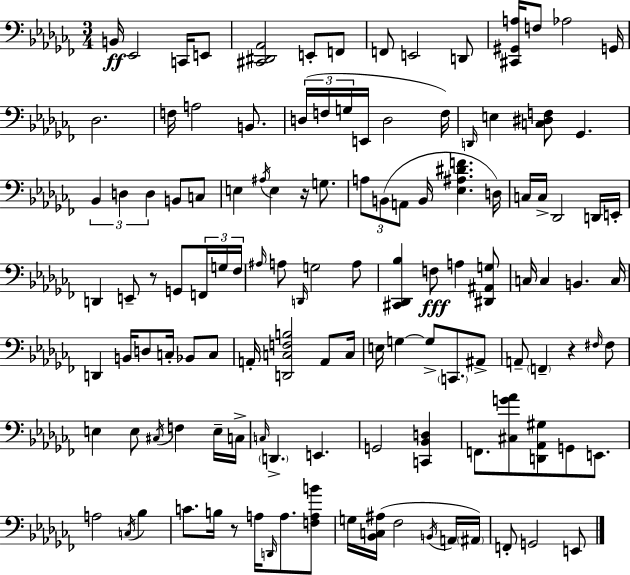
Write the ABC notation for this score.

X:1
T:
M:3/4
L:1/8
K:Abm clef=bass
!ff!=B,,/2 E,,4 =C,,/2 =E,, | [^C,,^D,,A,,]4 .=E,, =F,, | =F,, =E,,4 =D,, | [^C,,^G,,=A,]/2 =F, _A,4 =G,,/2 |
D,6 | =F,/2 =A,4 =B,,3/2 | (3(=D,/2 =F,/2 =G,/2 =E,,/2 =D,4 =F,/2) | {=D,,/2} =E,2 [=C,^D,=F,] G,,3 |
(3B,,2 =D,2 =D,2 =B,, =C, | =E,2 {/^A,/2} =E,2 z/2 =G,3/2 | (3=A, (=B,, =A,, =B,,/2 [E,^A,^D=F]3 =D,/2) | =C,/2 !accent!=C,/2 D,,4 =D,,/2 .=E,,/2 |
=D,,2 !tenuto!=E,, z =G,, (3=F,,/2 =G,/2 _F,/2 | {^A,/2} =A, {=D,,/2} =G,4 =A, | [^C,,D,,B,]2 !fff!=F, =A,2 [^D,,^A,,=G,] | =C,/2 =C,2 =B,,3 =C,/2 |
=D,,2 =B,,/2 =D, .=C,/2 _B,, =C, | .=A,,/2 [=D,,=C,=F,=B,]4 =A,, =C,/2 | =E,/2 =G,2- !accent!=G, =C,,3/2 !accent!^A,, | !tenuto!=A,, !tenuto!=F,,2 z2 {^F,/2} ^F, |
=E,2 =E, {/^C,/2} =F,2 !tenuto!=E,/2 !accent!=C,/2 | {=C,/2} !accent!=D,,3 =E,,3 | =G,,4 [=C,,B,,=D,]2 | =F,,3/2 [^C,=GA] [=D,,A,,^G,] =G,, =E,,3/2 |
=A,4 {/=C,/2} B,2 | =C3/2 =B,/2 z =A,/2 {=D,,/2} =A,3/2 [=F,=A,=B] | =G,/2 ([B,,=C,^A,]/2 F,4 {/=B,,/2} =A,,/2 ^A,,/2) | .=F,, =G,,4 =E,, |]